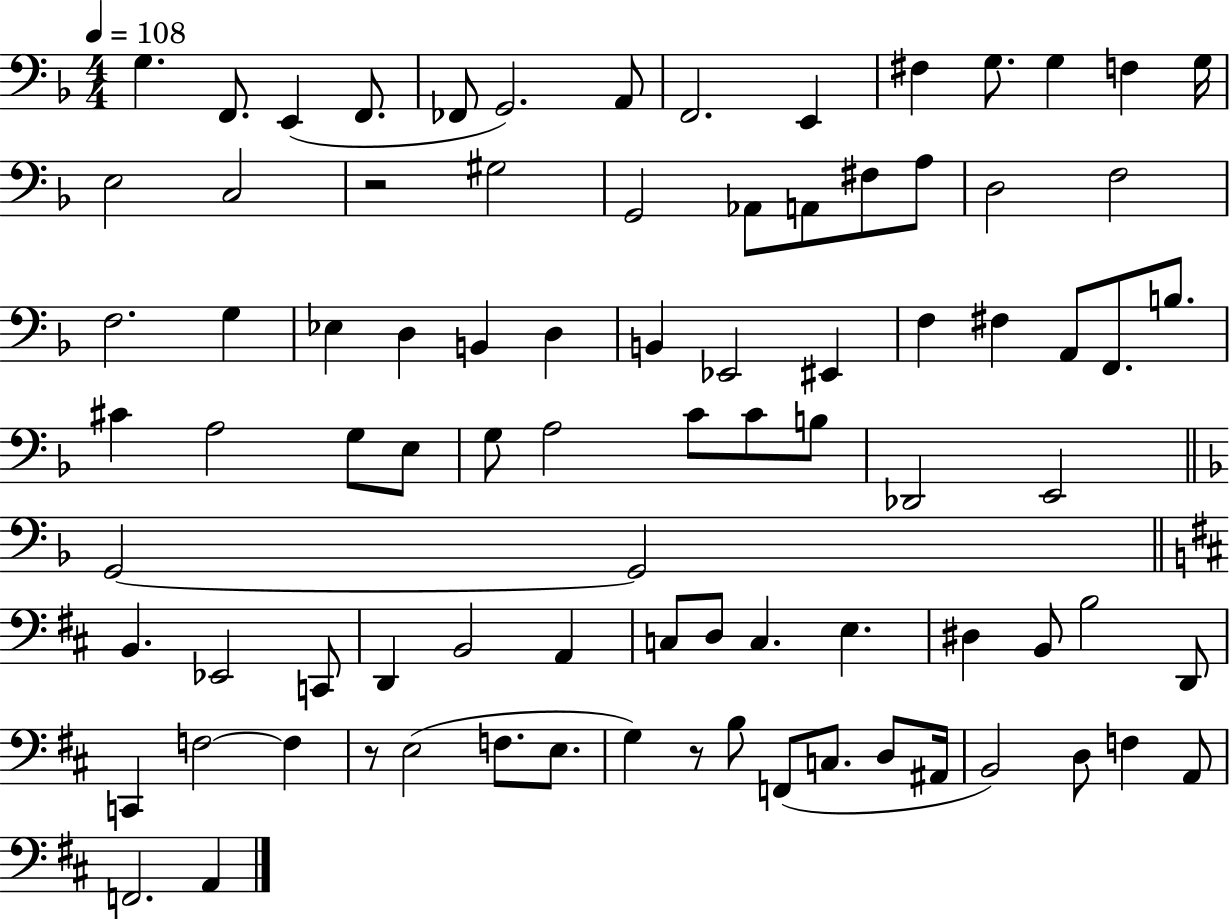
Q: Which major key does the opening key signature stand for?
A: F major